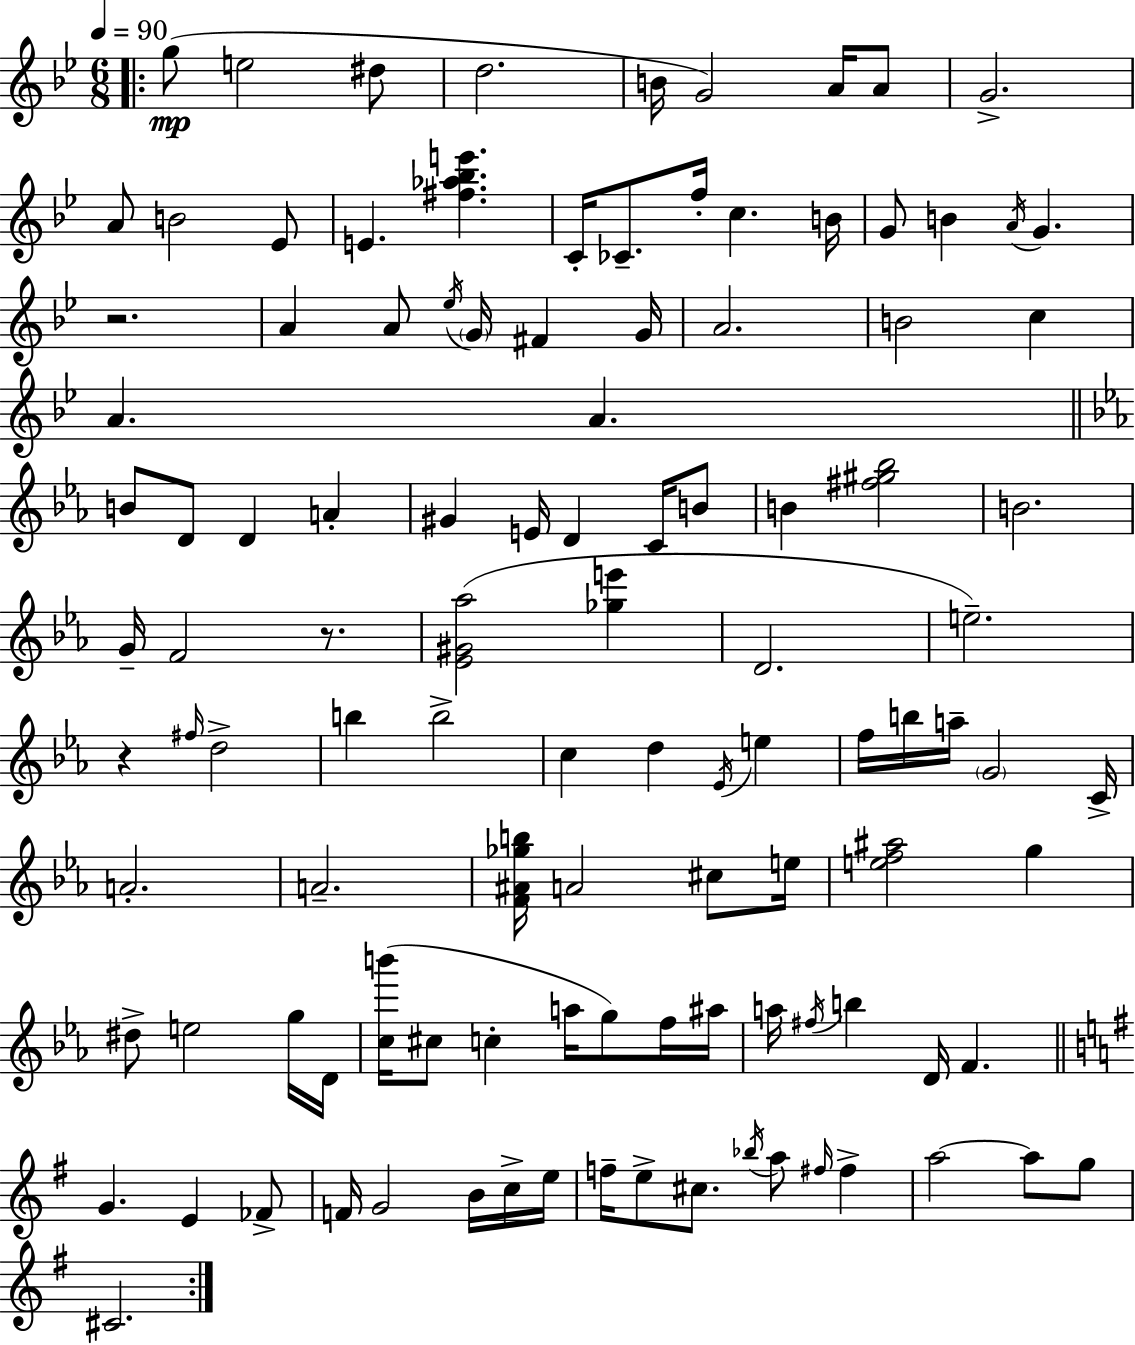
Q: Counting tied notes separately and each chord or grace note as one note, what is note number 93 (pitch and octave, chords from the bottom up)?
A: F4